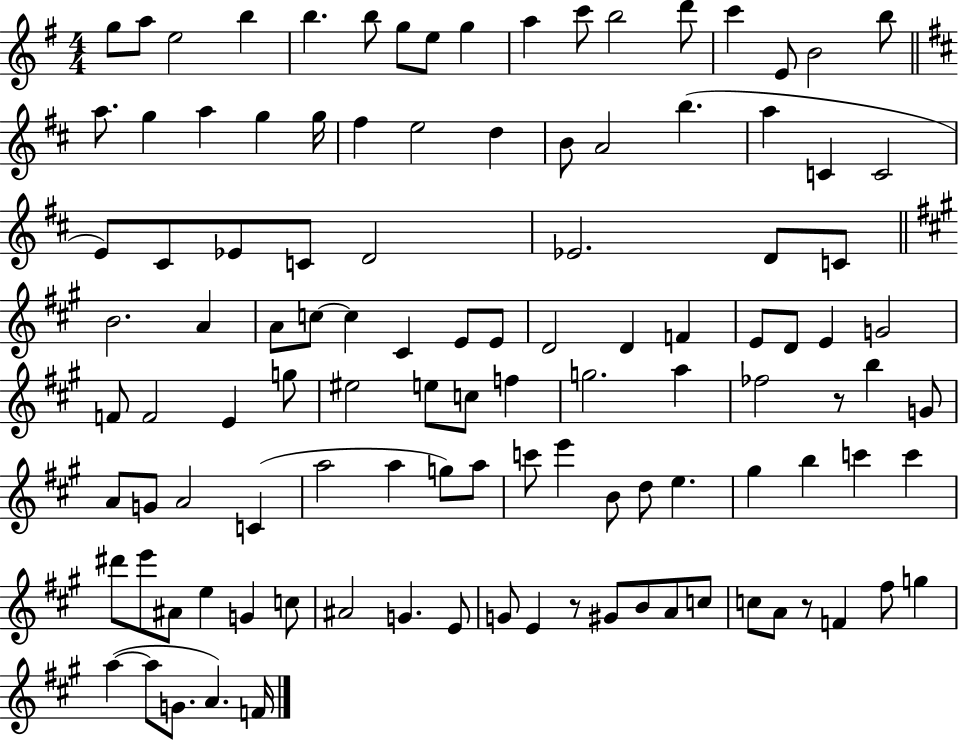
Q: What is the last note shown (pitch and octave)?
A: F4